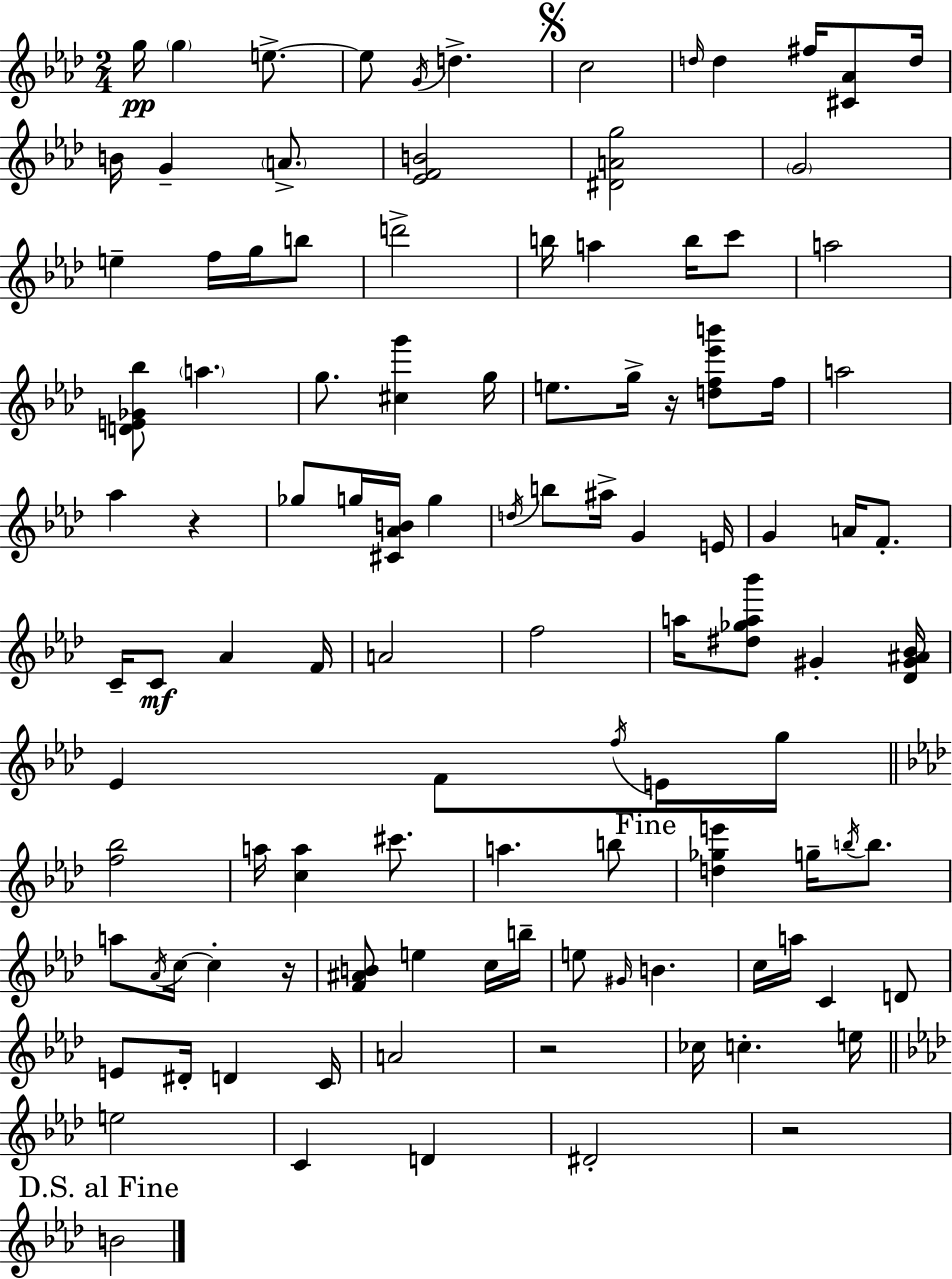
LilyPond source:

{
  \clef treble
  \numericTimeSignature
  \time 2/4
  \key aes \major
  g''16\pp \parenthesize g''4 e''8.->~ | e''8 \acciaccatura { g'16 } d''4.-> | \mark \markup { \musicglyph "scripts.segno" } c''2 | \grace { d''16 } d''4 fis''16 <cis' aes'>8 d''16 | \break b'16 g'4-- \parenthesize a'8.-> | <ees' f' b'>2 | <dis' a' g''>2 | \parenthesize g'2 | \break e''4-- f''16 g''16 b''8 | d'''2-> | b''16 a''4 b''16 c'''8 | a''2 | \break <d' e' ges' bes''>8 \parenthesize a''4. | g''8. <cis'' g'''>4 g''16 | e''8. g''16-> r16 <d'' f'' ees''' b'''>8 f''16 | a''2 | \break aes''4 r4 | ges''8 g''16 <cis' aes' b'>16 g''4 | \acciaccatura { d''16 } b''8 ais''16-> g'4 e'16 | g'4 a'16 f'8.-. | \break c'16-- c'8\mf aes'4 f'16 | a'2 | f''2 | a''16 <dis'' ges'' a'' bes'''>8 gis'4-. <des' gis' ais' bes'>16 | \break ees'4 f'8 \acciaccatura { f''16 } e'16 g''16 | \bar "||" \break \key aes \major <f'' bes''>2 | a''16 <c'' a''>4 cis'''8. | a''4. b''8 | \once \override Score.RehearsalMark.break-visibility = #begin-of-line-invisible \once \override Score.RehearsalMark.self-alignment-X = #RIGHT \mark "Fine" <d'' ges'' e'''>4 g''16-- \acciaccatura { b''16 } b''8. | \break a''8 \acciaccatura { aes'16 } c''16~ c''4-. r16 | <f' ais' b'>8 e''4 c''16 b''16-- | e''8 \grace { gis'16 } b'4. | c''16 a''16 c'4 d'8 | \break e'8 dis'16-. d'4 c'16 | a'2 | r2 | ces''16 c''4.-. e''16 | \break \bar "||" \break \key aes \major e''2 | c'4 d'4 | dis'2-. | r2 | \break b'2 | \once \override Score.RehearsalMark.break-visibility = #begin-of-line-invisible \once \override Score.RehearsalMark.self-alignment-X = #RIGHT \mark "D.S. al Fine" \bar "|."
}